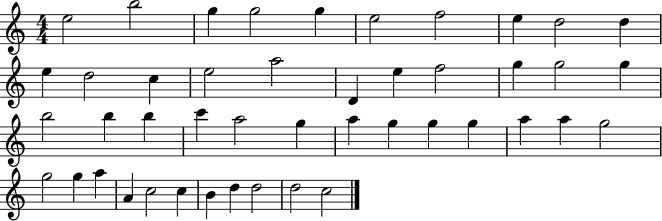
E5/h B5/h G5/q G5/h G5/q E5/h F5/h E5/q D5/h D5/q E5/q D5/h C5/q E5/h A5/h D4/q E5/q F5/h G5/q G5/h G5/q B5/h B5/q B5/q C6/q A5/h G5/q A5/q G5/q G5/q G5/q A5/q A5/q G5/h G5/h G5/q A5/q A4/q C5/h C5/q B4/q D5/q D5/h D5/h C5/h